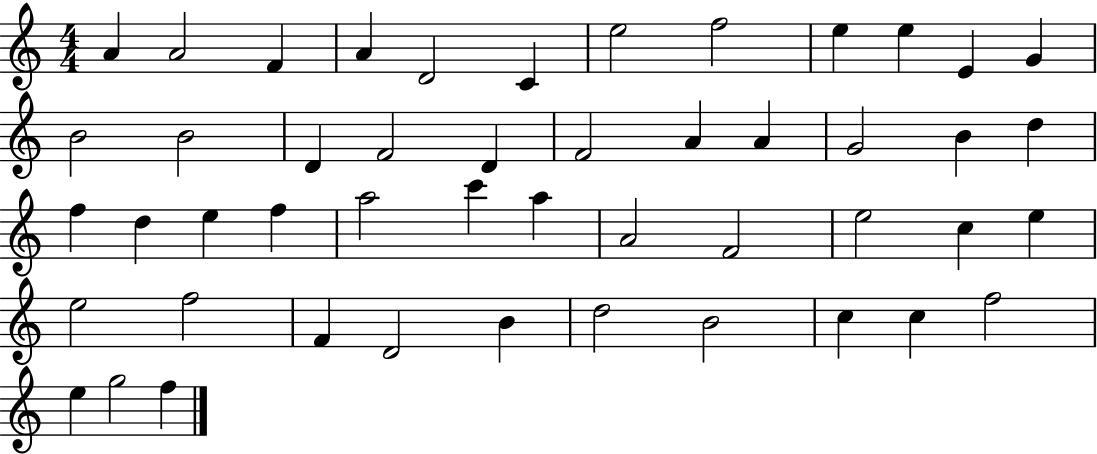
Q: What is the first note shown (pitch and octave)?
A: A4